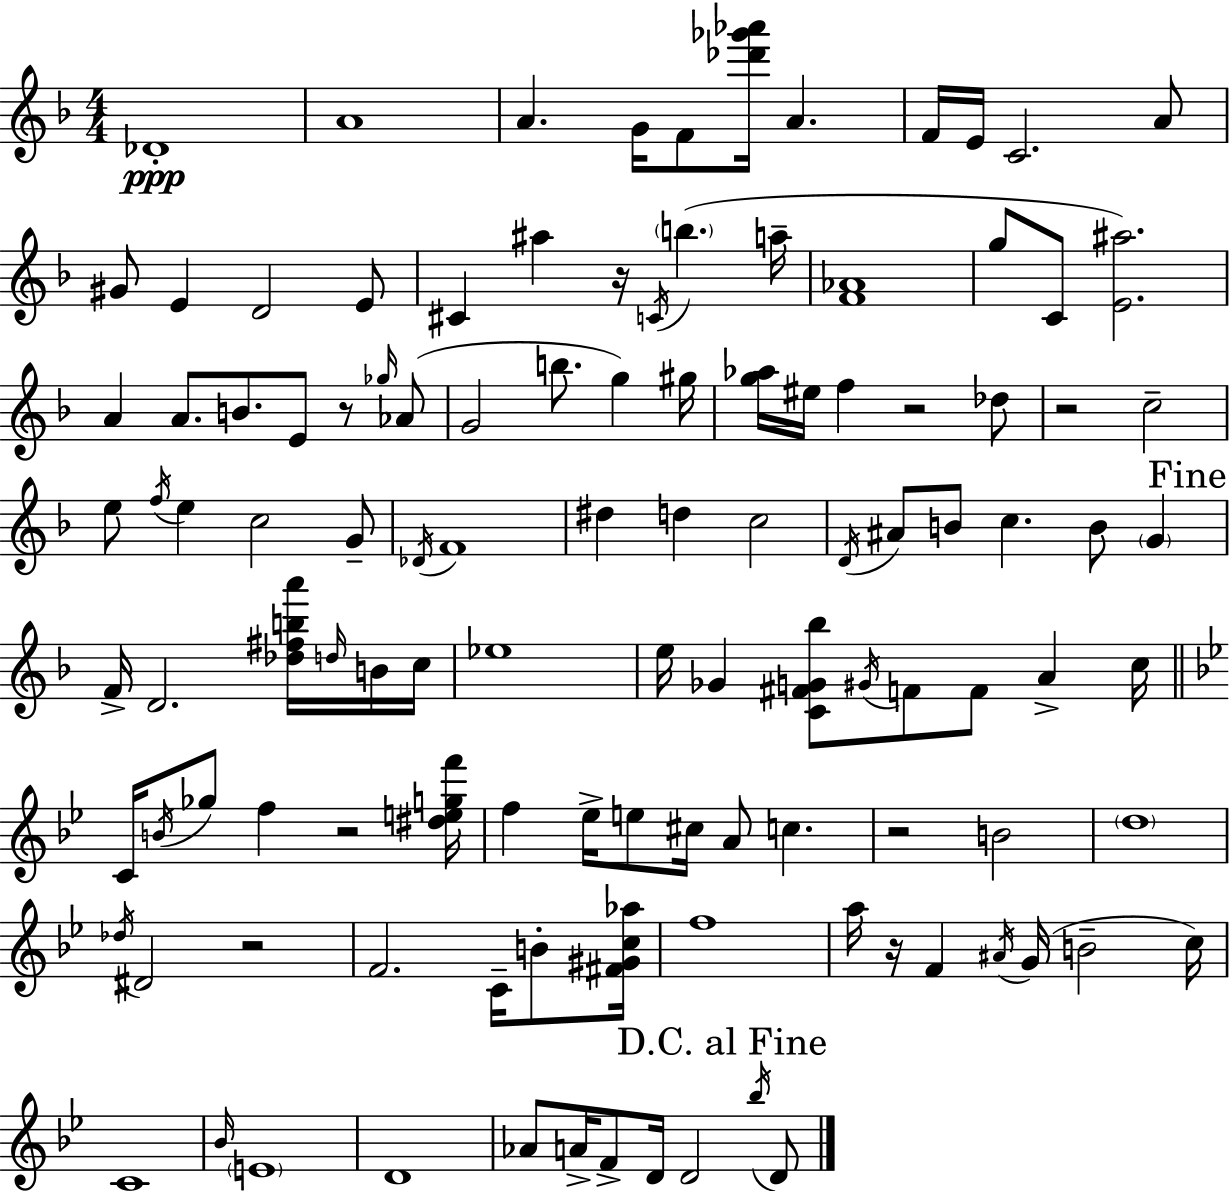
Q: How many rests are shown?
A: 8